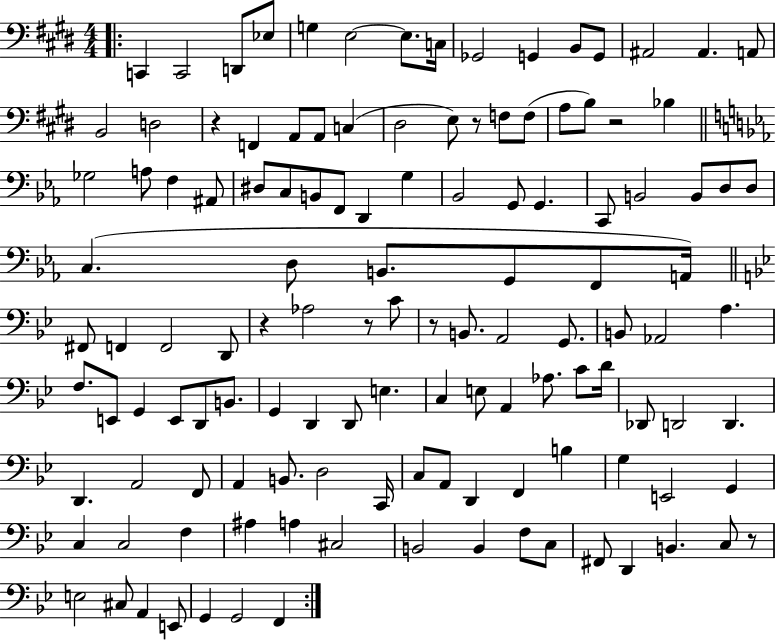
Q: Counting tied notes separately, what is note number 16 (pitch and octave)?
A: B2